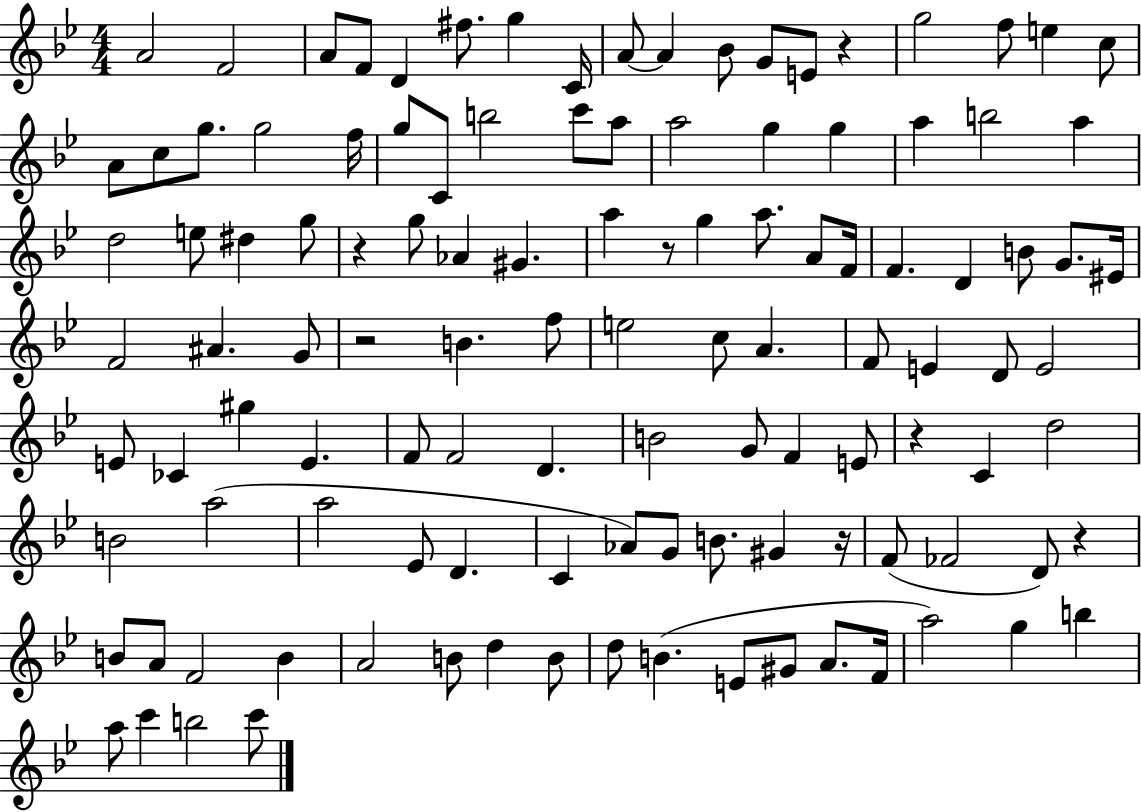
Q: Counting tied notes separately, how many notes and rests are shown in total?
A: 116